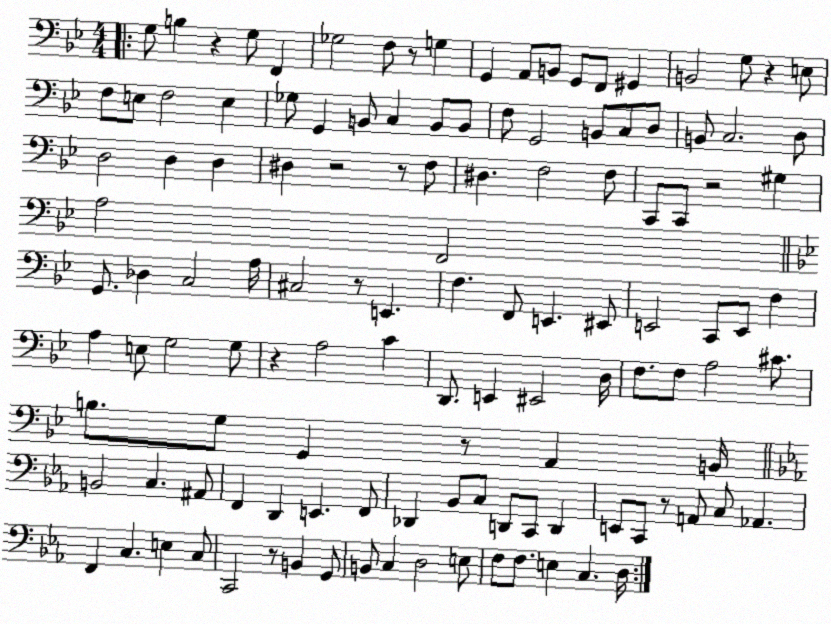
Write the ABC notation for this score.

X:1
T:
M:4/4
L:1/8
K:Bb clef=bass
|: G, =B,2 z2 G, F,,2 | _G,4 F, z =G,2 | G,,2 A,, =B,, G,, F,, ^G,,2 | =B,,4 G, z2 =E, |
F, =E, F,4 =E,2 | _G, =G,,2 =B,, C,2 =B,, =B,, | F, G,,4 =B,, C, D, | =B,, C,6 D, |
D,4 D,2 D,2 | ^D,2 z4 z F, | ^D,3 F,4 F, | C,, C,, z4 ^G,2 |
A,4 F,,4 ||
K:Bb clef=bass
G,,3/2 _D,2 C,4 A,/2 | ^C,4 z =E,,3 | F,3 F,, =E,,3 ^E,, | =E,,4 C,, =E,, F,2 |
A,2 =E, G,4 G, | z2 A,4 C2 | D,,3/2 =E,,2 ^E,,4 D,/2 | F,3/2 F, A,4 ^C3/2 |
=B,3/2 G, G,,2 z A,,2 =B,,/2 ||
K:Eb clef=bass
=B,,4 C,3 ^A,, | F,,2 D,,2 =E,,3 F,, | _D,,2 B,, C, =D,, C,, =D,,2 | =E,, C,, z =A,, C, _A,,3 |
F,,2 C,3 =E,2 C, | C,,4 z =B,,2 G,, | =B,, C,2 D,4 =E, | F, F,3/2 =E,2 C,3 D,/2 :|